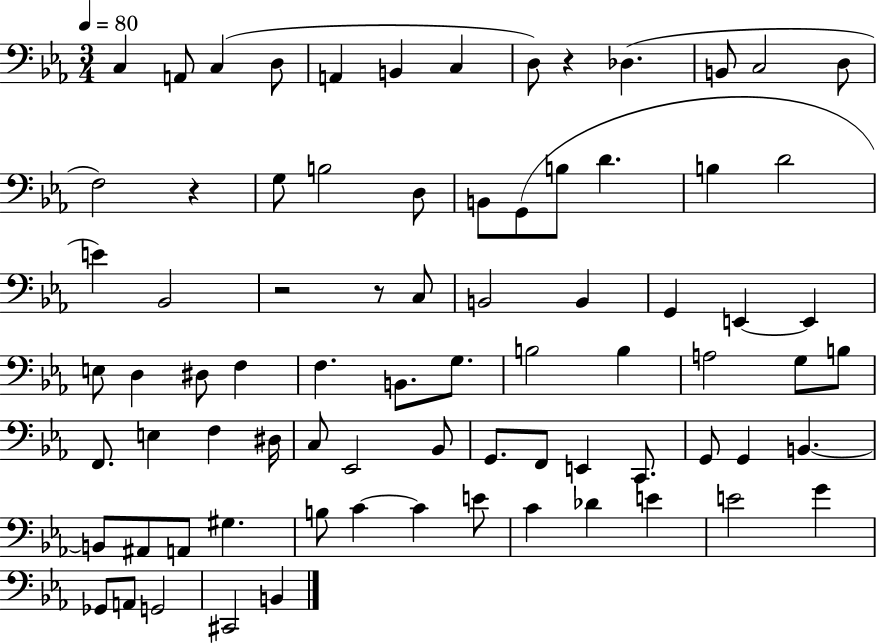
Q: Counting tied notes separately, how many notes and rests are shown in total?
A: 78